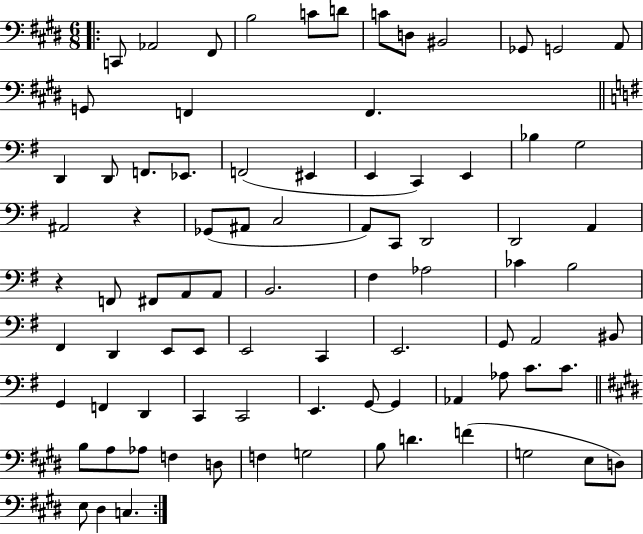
C2/e Ab2/h F#2/e B3/h C4/e D4/e C4/e D3/e B#2/h Gb2/e G2/h A2/e G2/e F2/q F2/q. D2/q D2/e F2/e. Eb2/e. F2/h E#2/q E2/q C2/q E2/q Bb3/q G3/h A#2/h R/q Gb2/e A#2/e C3/h A2/e C2/e D2/h D2/h A2/q R/q F2/e F#2/e A2/e A2/e B2/h. F#3/q Ab3/h Cb4/q B3/h F#2/q D2/q E2/e E2/e E2/h C2/q E2/h. G2/e A2/h B#2/e G2/q F2/q D2/q C2/q C2/h E2/q. G2/e G2/q Ab2/q Ab3/e C4/e. C4/e. B3/e A3/e Ab3/e F3/q D3/e F3/q G3/h B3/e D4/q. F4/q G3/h E3/e D3/e E3/e D#3/q C3/q.